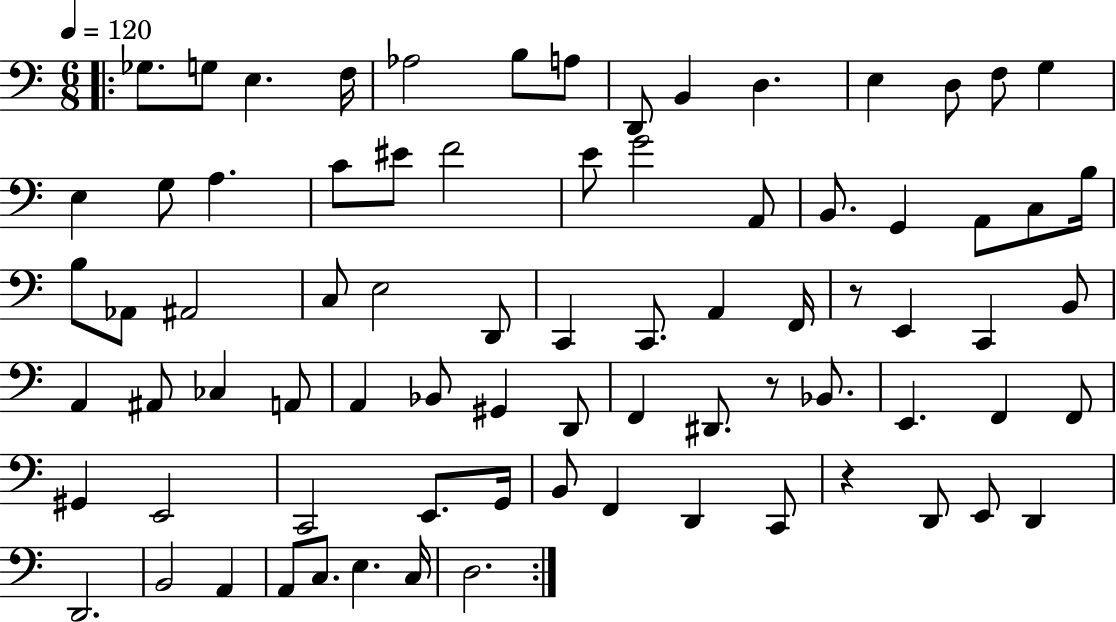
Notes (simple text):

Gb3/e. G3/e E3/q. F3/s Ab3/h B3/e A3/e D2/e B2/q D3/q. E3/q D3/e F3/e G3/q E3/q G3/e A3/q. C4/e E#4/e F4/h E4/e G4/h A2/e B2/e. G2/q A2/e C3/e B3/s B3/e Ab2/e A#2/h C3/e E3/h D2/e C2/q C2/e. A2/q F2/s R/e E2/q C2/q B2/e A2/q A#2/e Cb3/q A2/e A2/q Bb2/e G#2/q D2/e F2/q D#2/e. R/e Bb2/e. E2/q. F2/q F2/e G#2/q E2/h C2/h E2/e. G2/s B2/e F2/q D2/q C2/e R/q D2/e E2/e D2/q D2/h. B2/h A2/q A2/e C3/e. E3/q. C3/s D3/h.